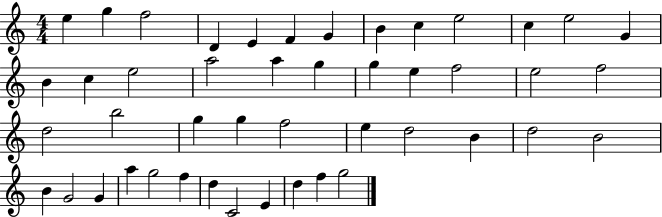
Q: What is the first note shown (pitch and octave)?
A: E5